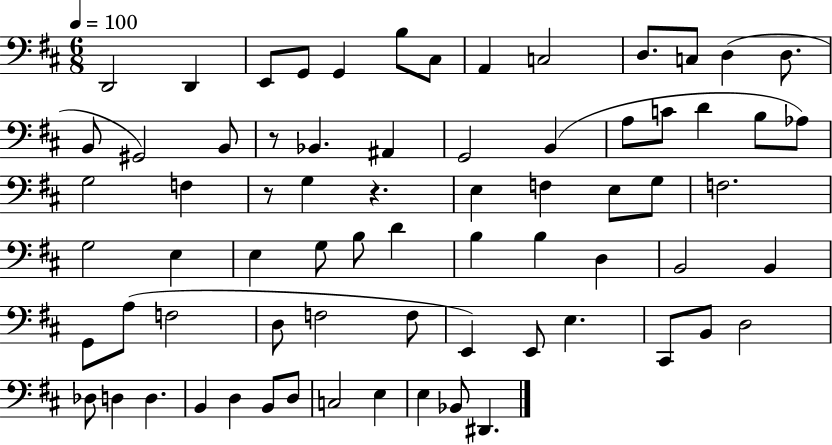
{
  \clef bass
  \numericTimeSignature
  \time 6/8
  \key d \major
  \tempo 4 = 100
  d,2 d,4 | e,8 g,8 g,4 b8 cis8 | a,4 c2 | d8. c8 d4( d8. | \break b,8 gis,2) b,8 | r8 bes,4. ais,4 | g,2 b,4( | a8 c'8 d'4 b8 aes8) | \break g2 f4 | r8 g4 r4. | e4 f4 e8 g8 | f2. | \break g2 e4 | e4 g8 b8 d'4 | b4 b4 d4 | b,2 b,4 | \break g,8 a8( f2 | d8 f2 f8 | e,4) e,8 e4. | cis,8 b,8 d2 | \break des8 d4 d4. | b,4 d4 b,8 d8 | c2 e4 | e4 bes,8 dis,4. | \break \bar "|."
}